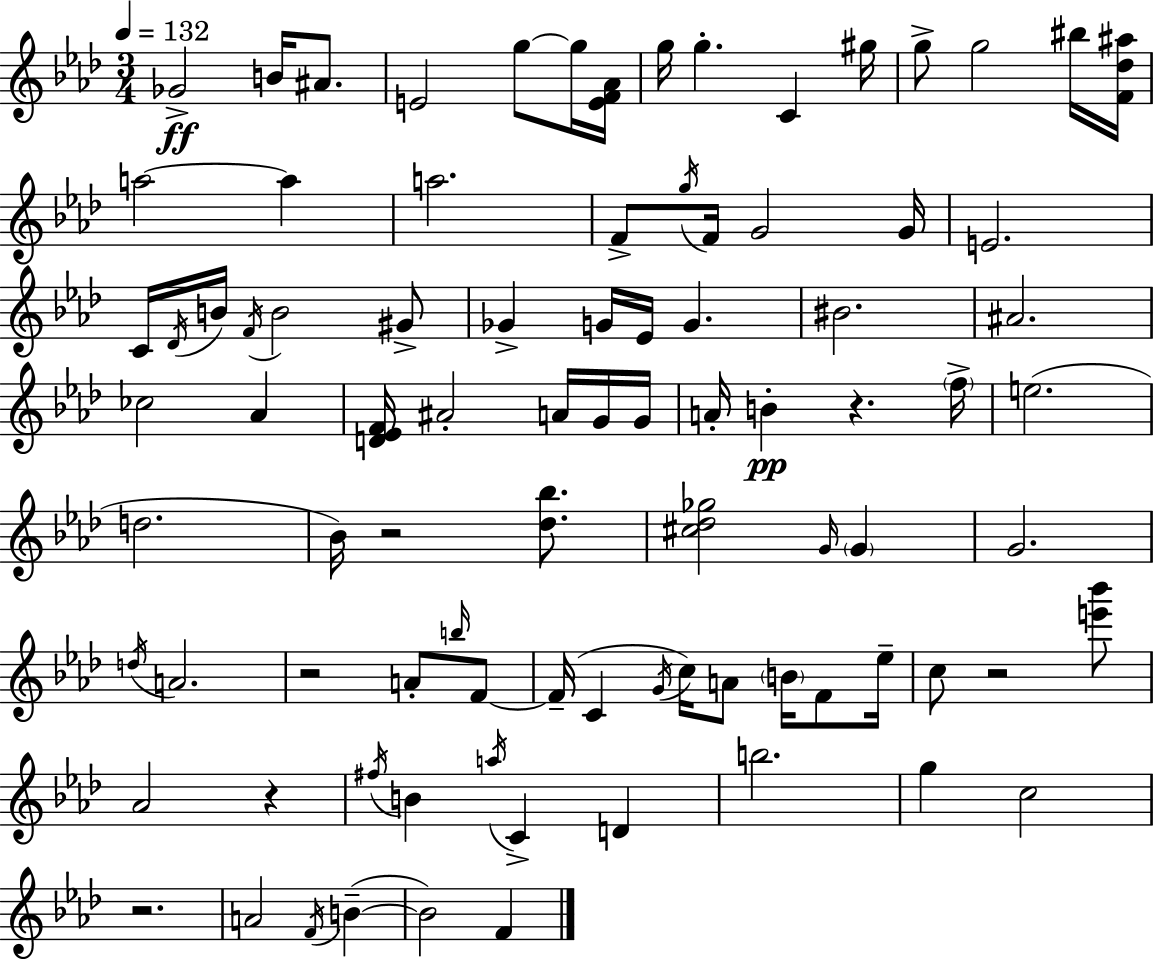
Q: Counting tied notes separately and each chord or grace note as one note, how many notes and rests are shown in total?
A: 89